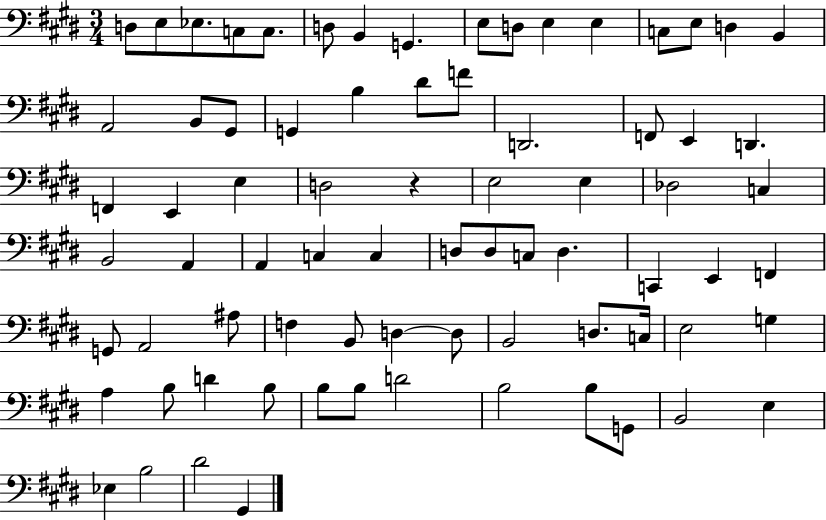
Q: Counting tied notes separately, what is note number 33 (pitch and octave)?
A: E3